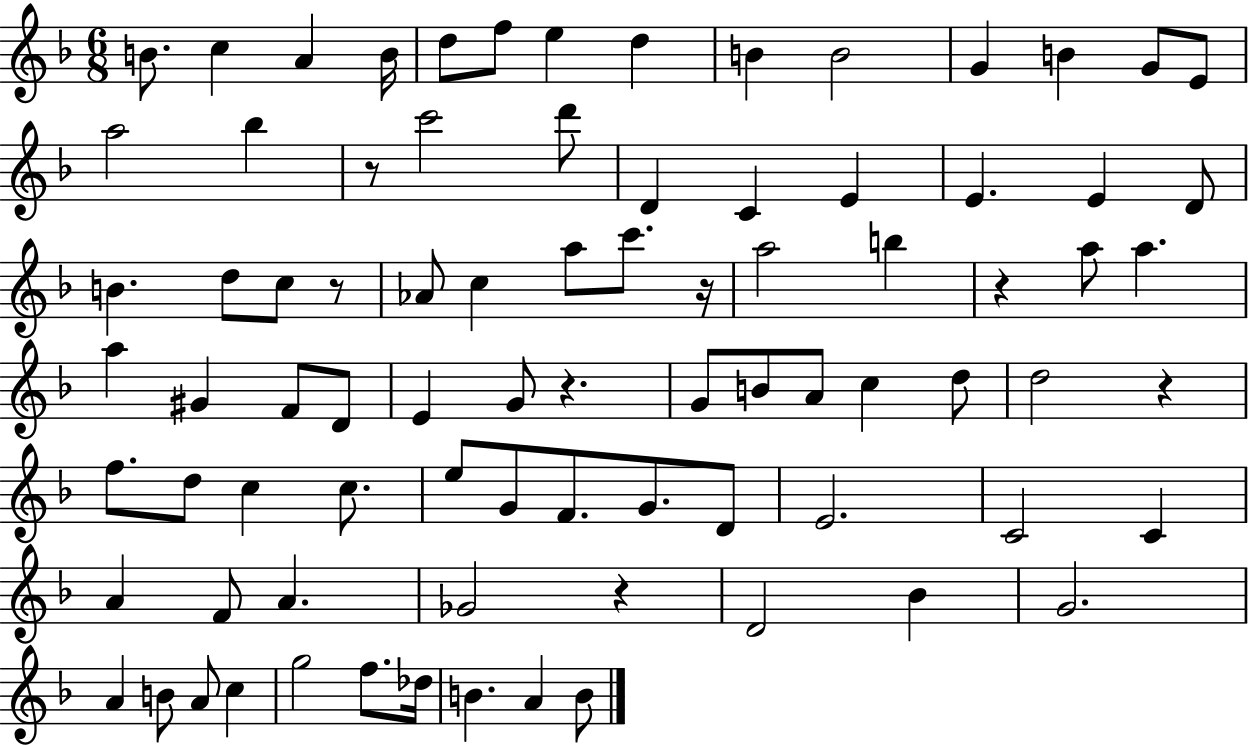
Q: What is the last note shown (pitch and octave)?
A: B4